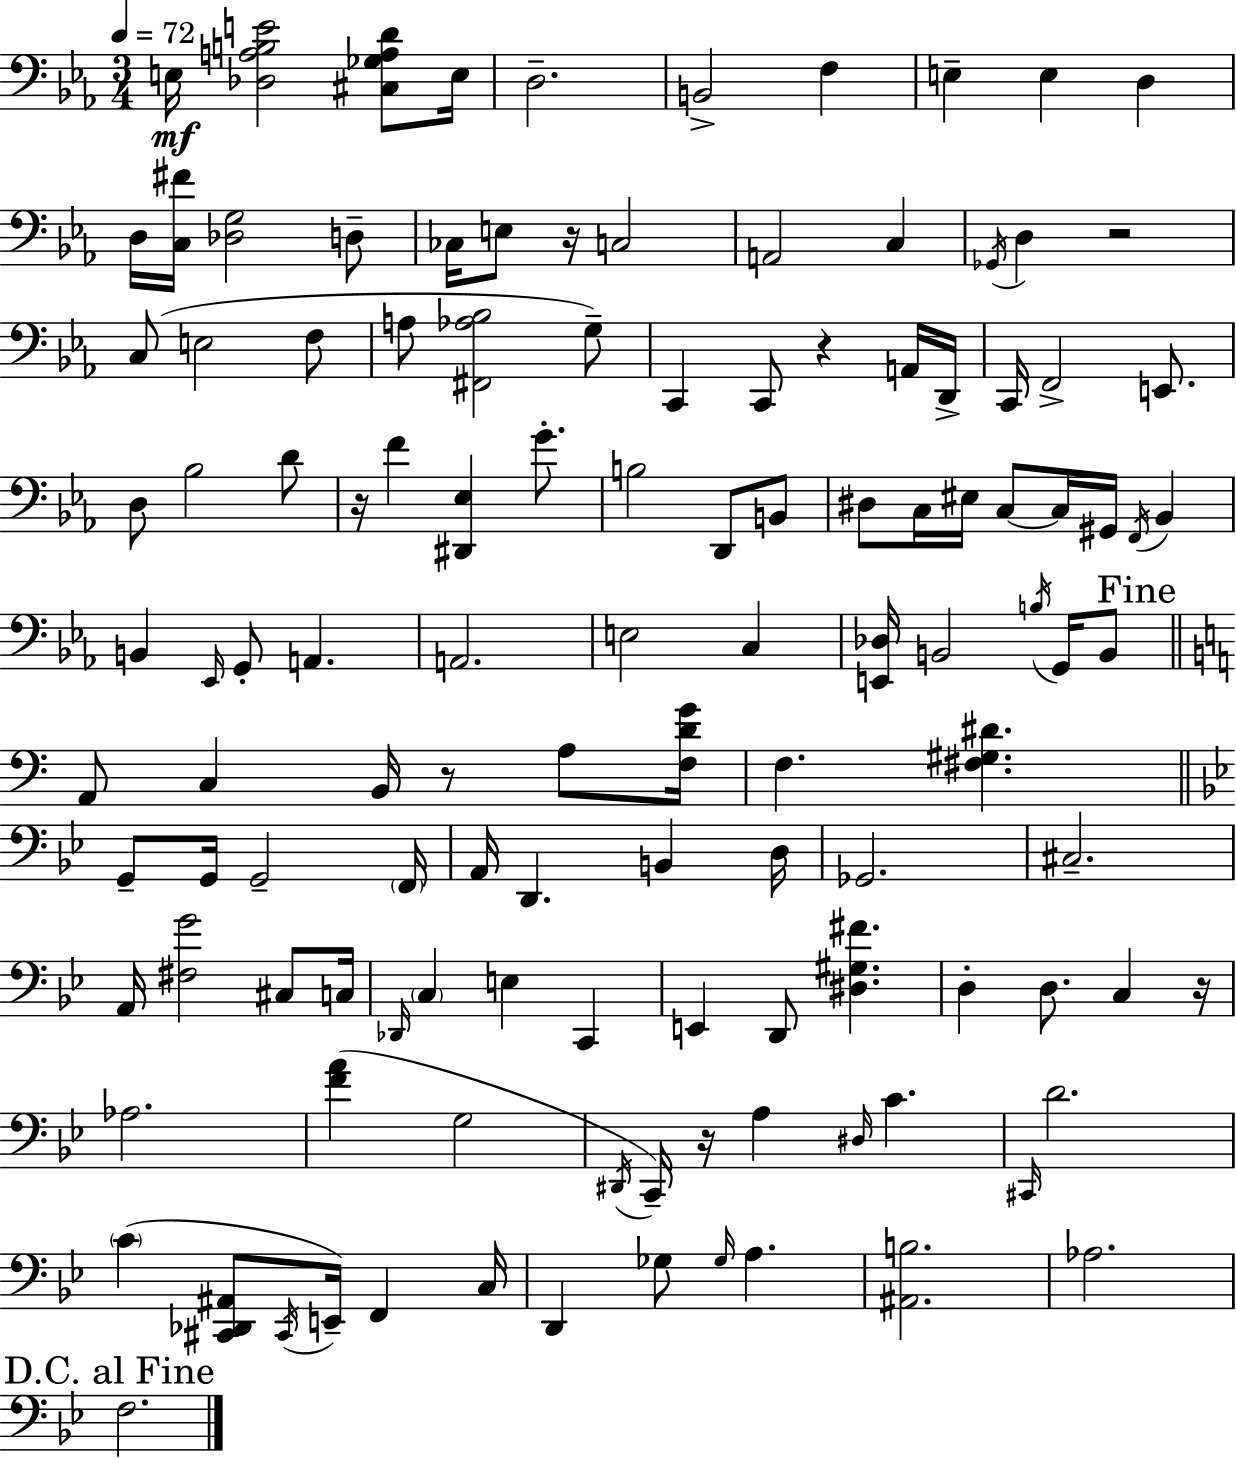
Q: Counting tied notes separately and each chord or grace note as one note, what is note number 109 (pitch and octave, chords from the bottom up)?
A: F2